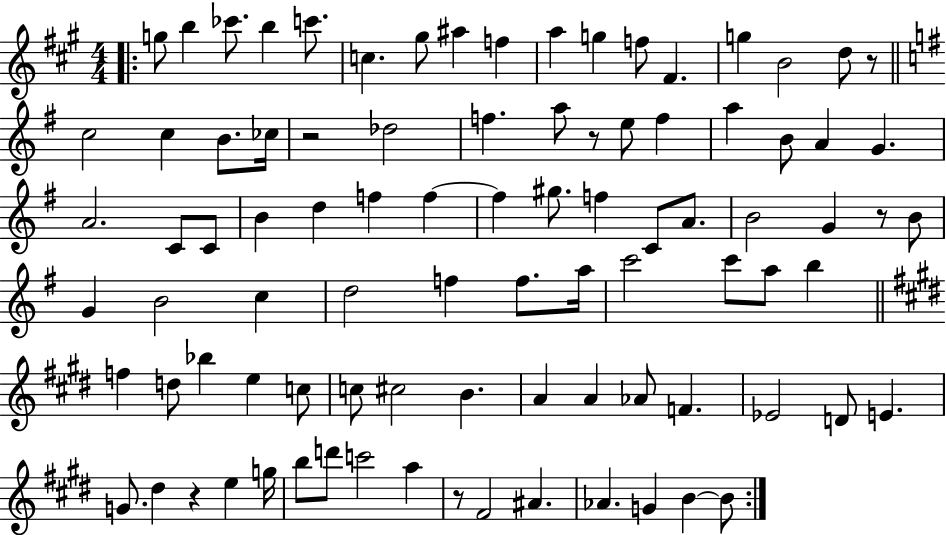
G5/e B5/q Cb6/e. B5/q C6/e. C5/q. G#5/e A#5/q F5/q A5/q G5/q F5/e F#4/q. G5/q B4/h D5/e R/e C5/h C5/q B4/e. Cb5/s R/h Db5/h F5/q. A5/e R/e E5/e F5/q A5/q B4/e A4/q G4/q. A4/h. C4/e C4/e B4/q D5/q F5/q F5/q F5/q G#5/e. F5/q C4/e A4/e. B4/h G4/q R/e B4/e G4/q B4/h C5/q D5/h F5/q F5/e. A5/s C6/h C6/e A5/e B5/q F5/q D5/e Bb5/q E5/q C5/e C5/e C#5/h B4/q. A4/q A4/q Ab4/e F4/q. Eb4/h D4/e E4/q. G4/e. D#5/q R/q E5/q G5/s B5/e D6/e C6/h A5/q R/e F#4/h A#4/q. Ab4/q. G4/q B4/q B4/e